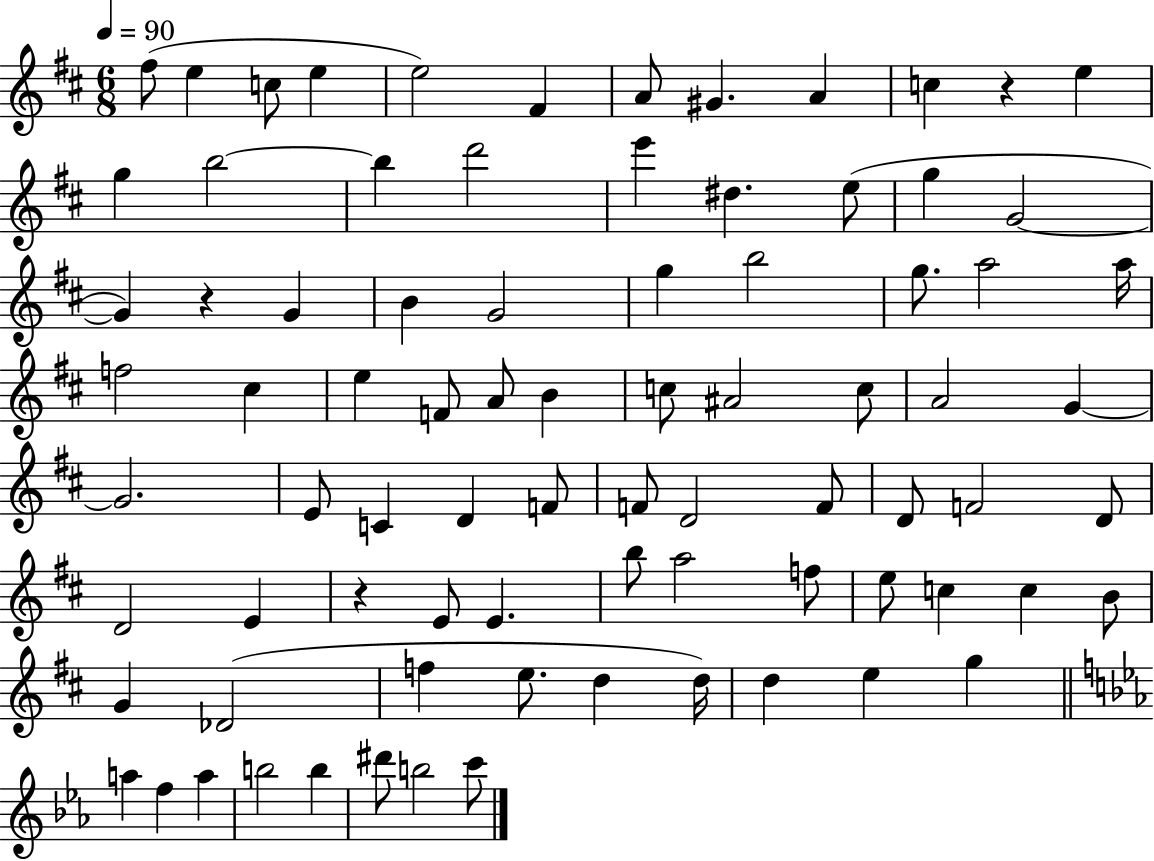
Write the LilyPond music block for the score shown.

{
  \clef treble
  \numericTimeSignature
  \time 6/8
  \key d \major
  \tempo 4 = 90
  fis''8( e''4 c''8 e''4 | e''2) fis'4 | a'8 gis'4. a'4 | c''4 r4 e''4 | \break g''4 b''2~ | b''4 d'''2 | e'''4 dis''4. e''8( | g''4 g'2~ | \break g'4) r4 g'4 | b'4 g'2 | g''4 b''2 | g''8. a''2 a''16 | \break f''2 cis''4 | e''4 f'8 a'8 b'4 | c''8 ais'2 c''8 | a'2 g'4~ | \break g'2. | e'8 c'4 d'4 f'8 | f'8 d'2 f'8 | d'8 f'2 d'8 | \break d'2 e'4 | r4 e'8 e'4. | b''8 a''2 f''8 | e''8 c''4 c''4 b'8 | \break g'4 des'2( | f''4 e''8. d''4 d''16) | d''4 e''4 g''4 | \bar "||" \break \key ees \major a''4 f''4 a''4 | b''2 b''4 | dis'''8 b''2 c'''8 | \bar "|."
}